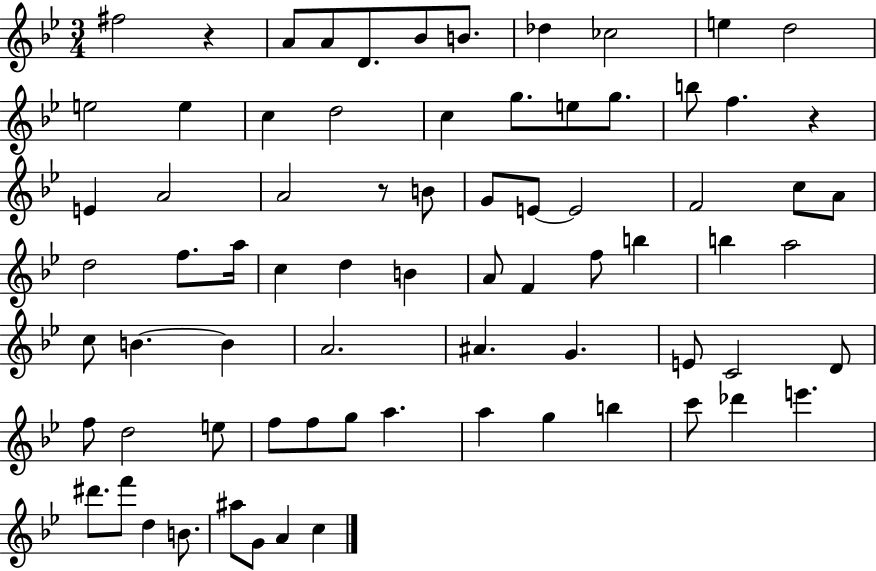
{
  \clef treble
  \numericTimeSignature
  \time 3/4
  \key bes \major
  fis''2 r4 | a'8 a'8 d'8. bes'8 b'8. | des''4 ces''2 | e''4 d''2 | \break e''2 e''4 | c''4 d''2 | c''4 g''8. e''8 g''8. | b''8 f''4. r4 | \break e'4 a'2 | a'2 r8 b'8 | g'8 e'8~ e'2 | f'2 c''8 a'8 | \break d''2 f''8. a''16 | c''4 d''4 b'4 | a'8 f'4 f''8 b''4 | b''4 a''2 | \break c''8 b'4.~ b'4 | a'2. | ais'4. g'4. | e'8 c'2 d'8 | \break f''8 d''2 e''8 | f''8 f''8 g''8 a''4. | a''4 g''4 b''4 | c'''8 des'''4 e'''4. | \break dis'''8. f'''8 d''4 b'8. | ais''8 g'8 a'4 c''4 | \bar "|."
}